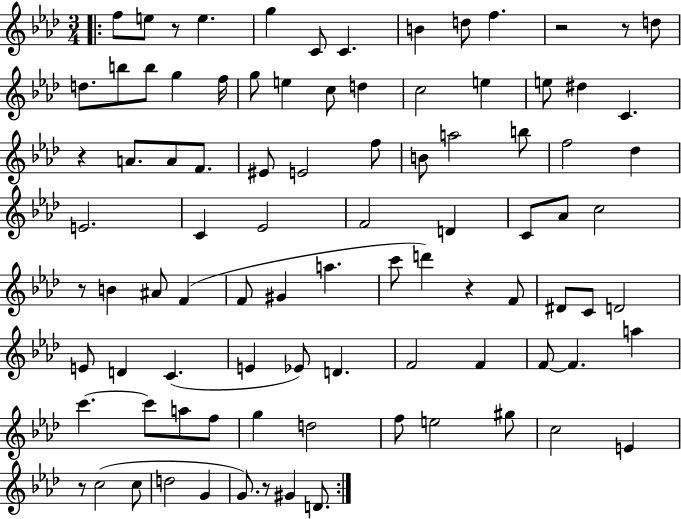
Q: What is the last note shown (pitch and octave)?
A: D4